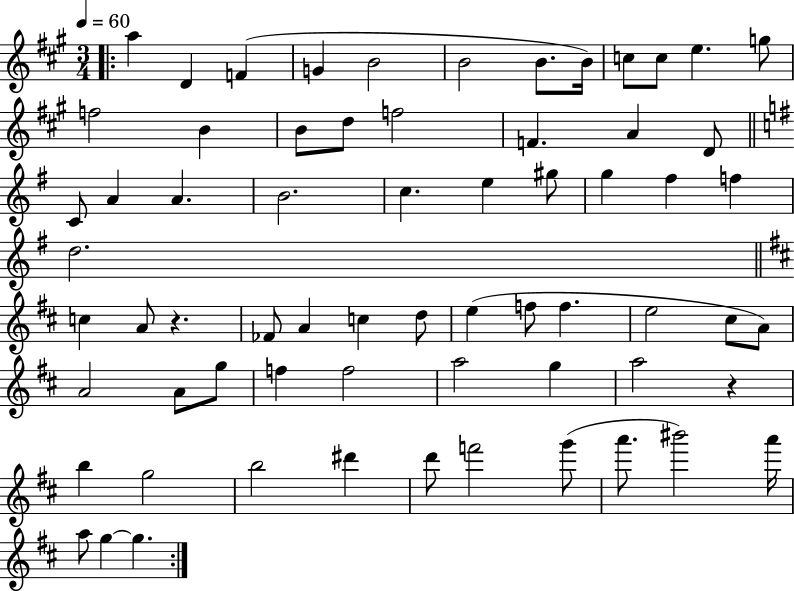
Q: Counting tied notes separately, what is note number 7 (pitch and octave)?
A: B4